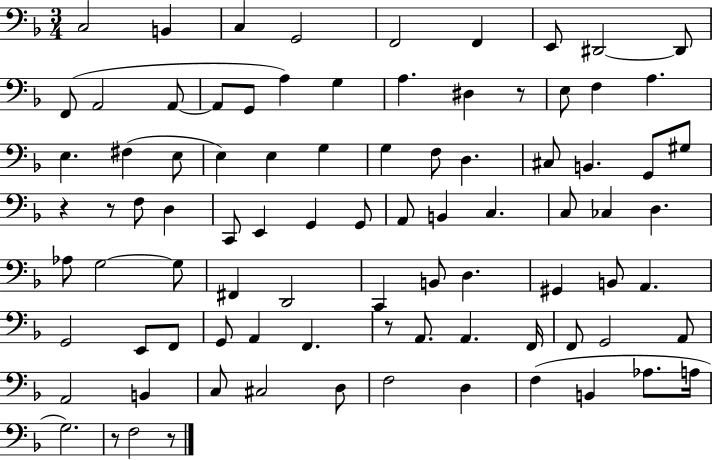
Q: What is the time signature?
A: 3/4